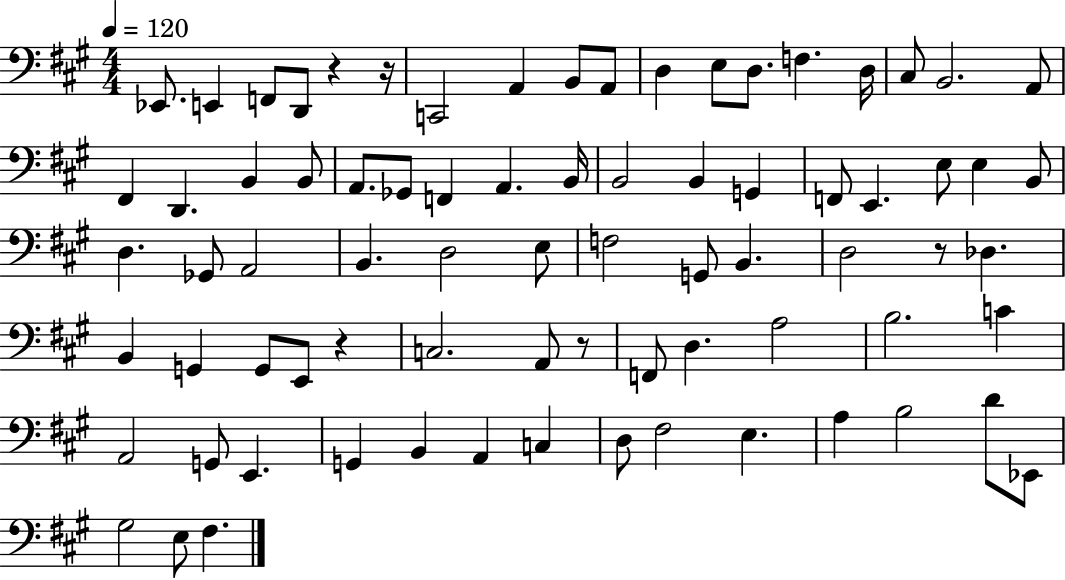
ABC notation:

X:1
T:
M:4/4
L:1/8
Q:1/4=120
K:A clef=bass
_E,,3/2 =E,,2 =F,, D,, z2 z/2 | =C,,4 A,,2 B,, A,, | D,2 E, D,3/2 =F,3 D,/2 | C, B,,6 A,, |
F,,2 D,,3 B,,2 B,, | A,,3/2 _G,, =F,,2 A,,3 B,,/2 | B,,4 B,,2 =G,,2 | =F,, E,,3 E, E,2 B,, |
D,3 _G,, A,,4 | B,,3 D,4 E, | =F,4 =G,, B,,3 | D,4 z _D,3 |
B,,2 =G,,2 =G,, E,, z2 | =C,6 A,, z | =F,, D,3 A,4 | B,6 =C2 |
A,,4 =G,, E,,3 | =G,,2 B,,2 A,,2 =C,2 | D, F,4 E,3 | A,2 B,4 D _E,, |
G,4 E, F,3 |]